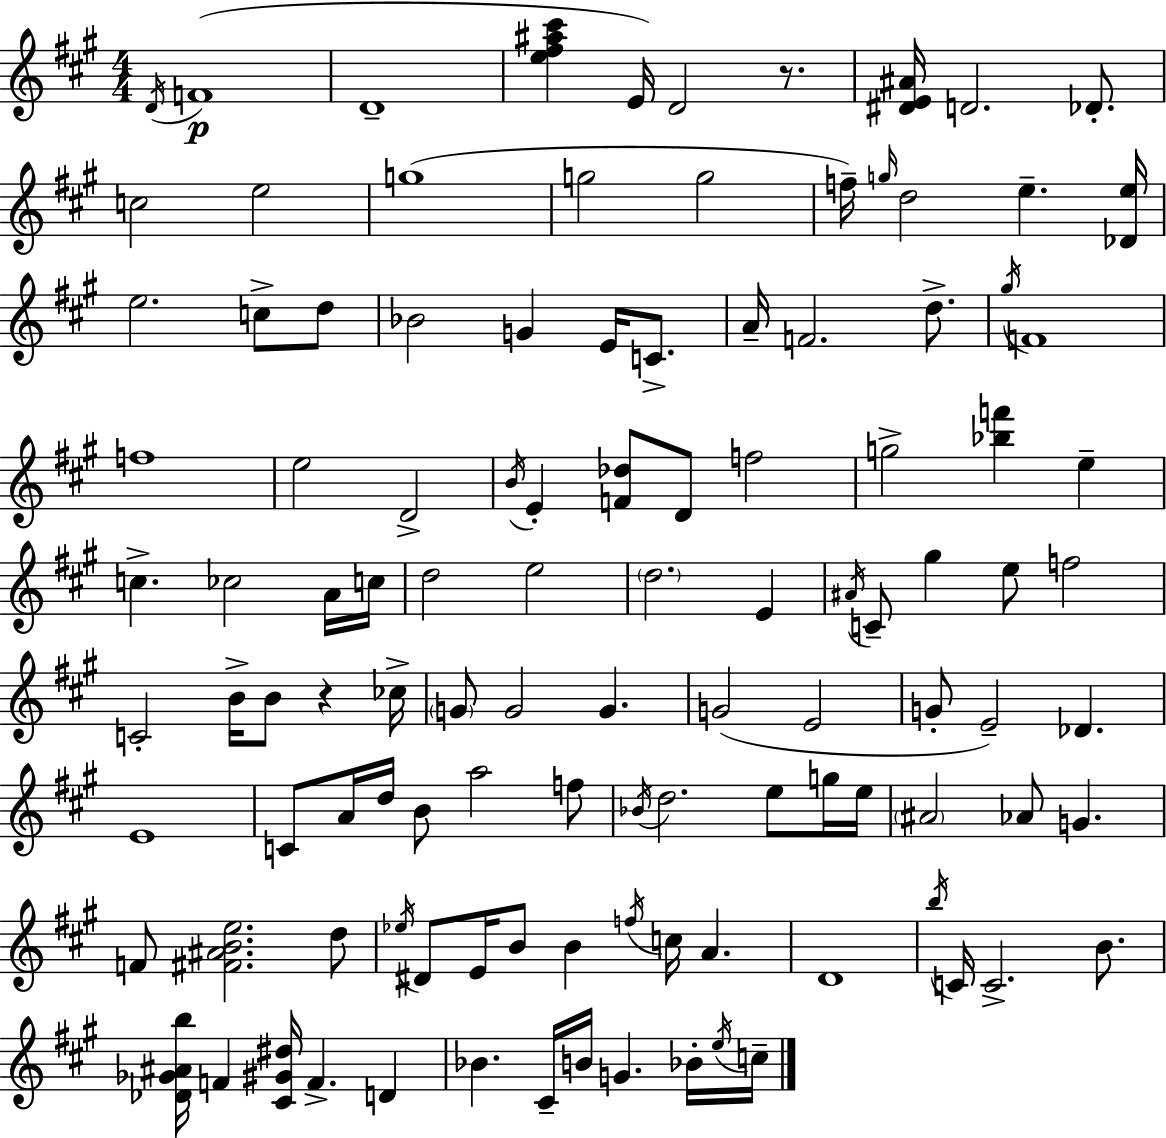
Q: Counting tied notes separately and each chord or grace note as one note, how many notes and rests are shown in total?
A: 112